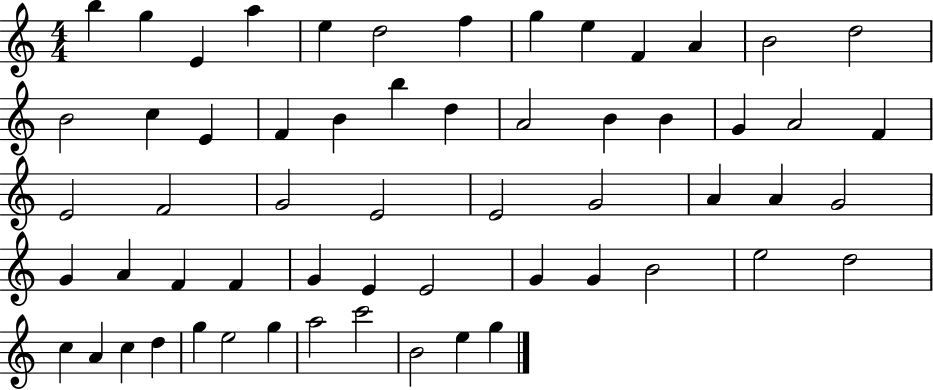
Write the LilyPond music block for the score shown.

{
  \clef treble
  \numericTimeSignature
  \time 4/4
  \key c \major
  b''4 g''4 e'4 a''4 | e''4 d''2 f''4 | g''4 e''4 f'4 a'4 | b'2 d''2 | \break b'2 c''4 e'4 | f'4 b'4 b''4 d''4 | a'2 b'4 b'4 | g'4 a'2 f'4 | \break e'2 f'2 | g'2 e'2 | e'2 g'2 | a'4 a'4 g'2 | \break g'4 a'4 f'4 f'4 | g'4 e'4 e'2 | g'4 g'4 b'2 | e''2 d''2 | \break c''4 a'4 c''4 d''4 | g''4 e''2 g''4 | a''2 c'''2 | b'2 e''4 g''4 | \break \bar "|."
}